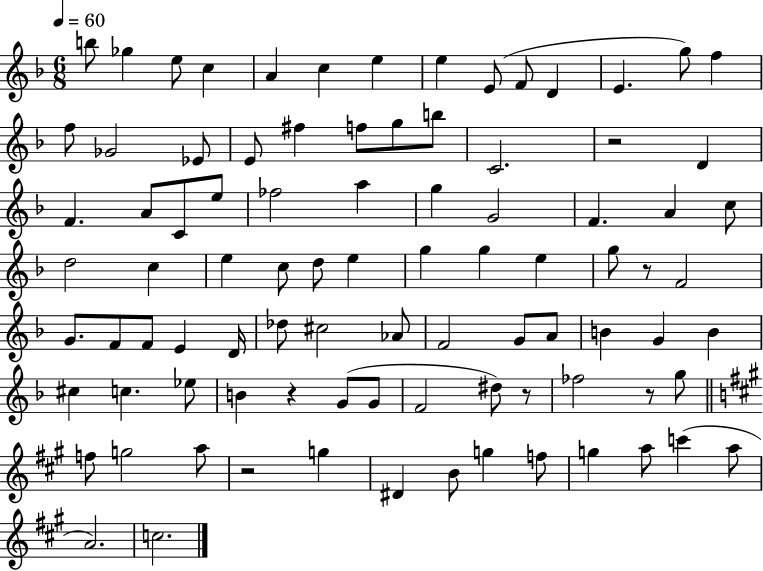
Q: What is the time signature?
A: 6/8